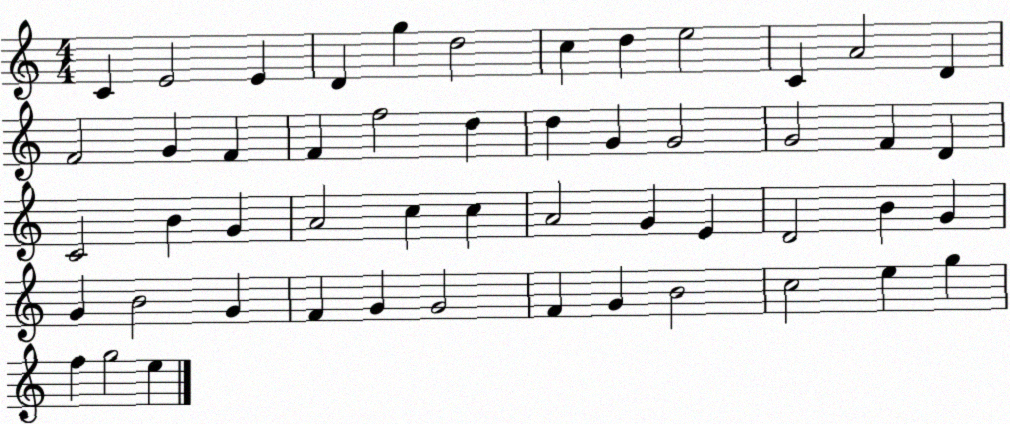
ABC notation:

X:1
T:
M:4/4
L:1/8
K:C
C2 E4 E2 | D2 g2 d4 | c2 d2 e4 | C2 A4 D2 |
F4 G2 F2 | F2 f4 d2 | d2 G2 G4 | G4 F2 D2 |
C4 B2 G2 | A4 c2 c2 | A4 G2 E2 | D4 B2 G2 |
G2 B4 G2 | F2 G2 G4 | F2 G2 B4 | c4 e2 g2 |
f2 g4 e2 |]